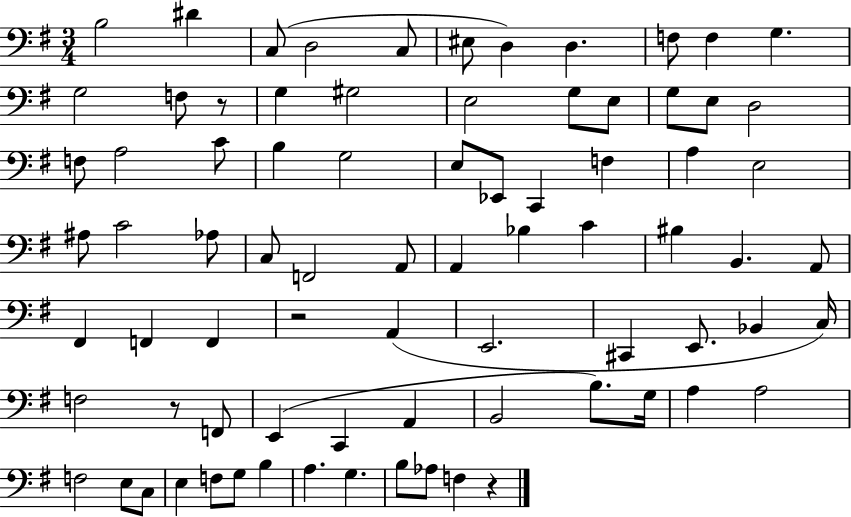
{
  \clef bass
  \numericTimeSignature
  \time 3/4
  \key g \major
  b2 dis'4 | c8( d2 c8 | eis8 d4) d4. | f8 f4 g4. | \break g2 f8 r8 | g4 gis2 | e2 g8 e8 | g8 e8 d2 | \break f8 a2 c'8 | b4 g2 | e8 ees,8 c,4 f4 | a4 e2 | \break ais8 c'2 aes8 | c8 f,2 a,8 | a,4 bes4 c'4 | bis4 b,4. a,8 | \break fis,4 f,4 f,4 | r2 a,4( | e,2. | cis,4 e,8. bes,4 c16) | \break f2 r8 f,8 | e,4( c,4 a,4 | b,2 b8.) g16 | a4 a2 | \break f2 e8 c8 | e4 f8 g8 b4 | a4. g4. | b8 aes8 f4 r4 | \break \bar "|."
}